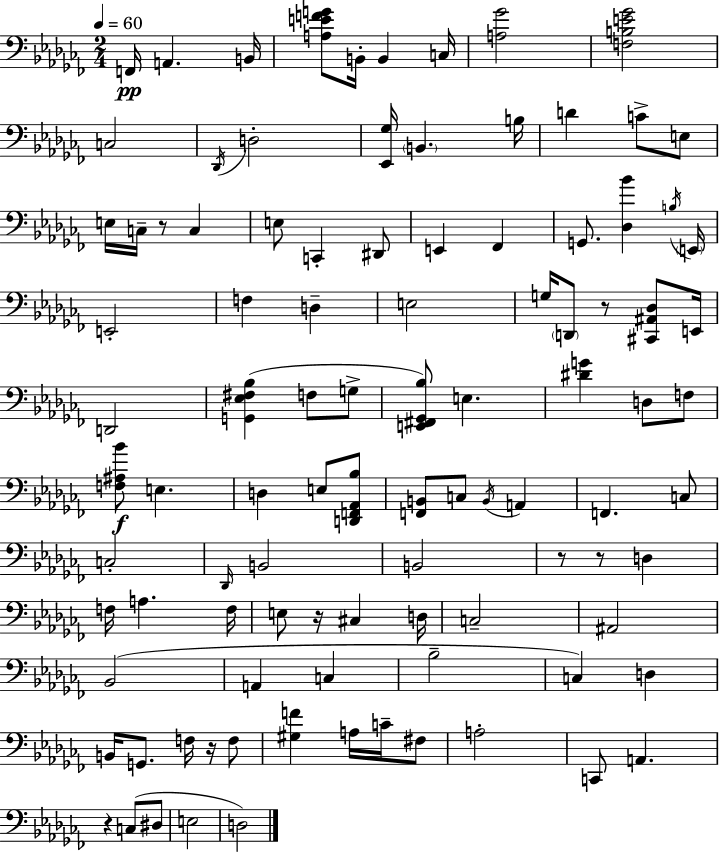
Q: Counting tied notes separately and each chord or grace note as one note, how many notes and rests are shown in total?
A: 99